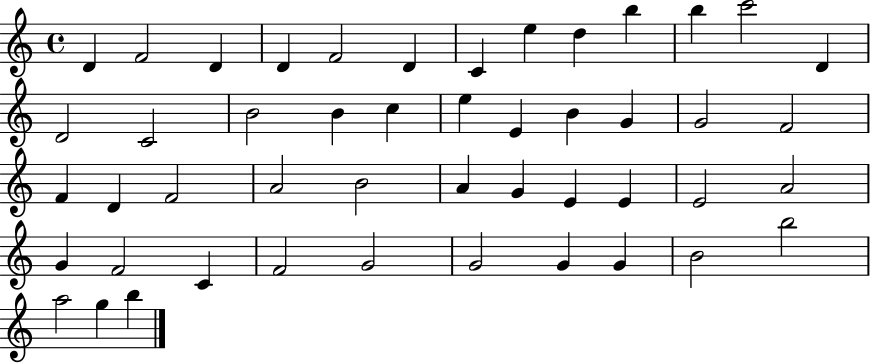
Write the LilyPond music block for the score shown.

{
  \clef treble
  \time 4/4
  \defaultTimeSignature
  \key c \major
  d'4 f'2 d'4 | d'4 f'2 d'4 | c'4 e''4 d''4 b''4 | b''4 c'''2 d'4 | \break d'2 c'2 | b'2 b'4 c''4 | e''4 e'4 b'4 g'4 | g'2 f'2 | \break f'4 d'4 f'2 | a'2 b'2 | a'4 g'4 e'4 e'4 | e'2 a'2 | \break g'4 f'2 c'4 | f'2 g'2 | g'2 g'4 g'4 | b'2 b''2 | \break a''2 g''4 b''4 | \bar "|."
}